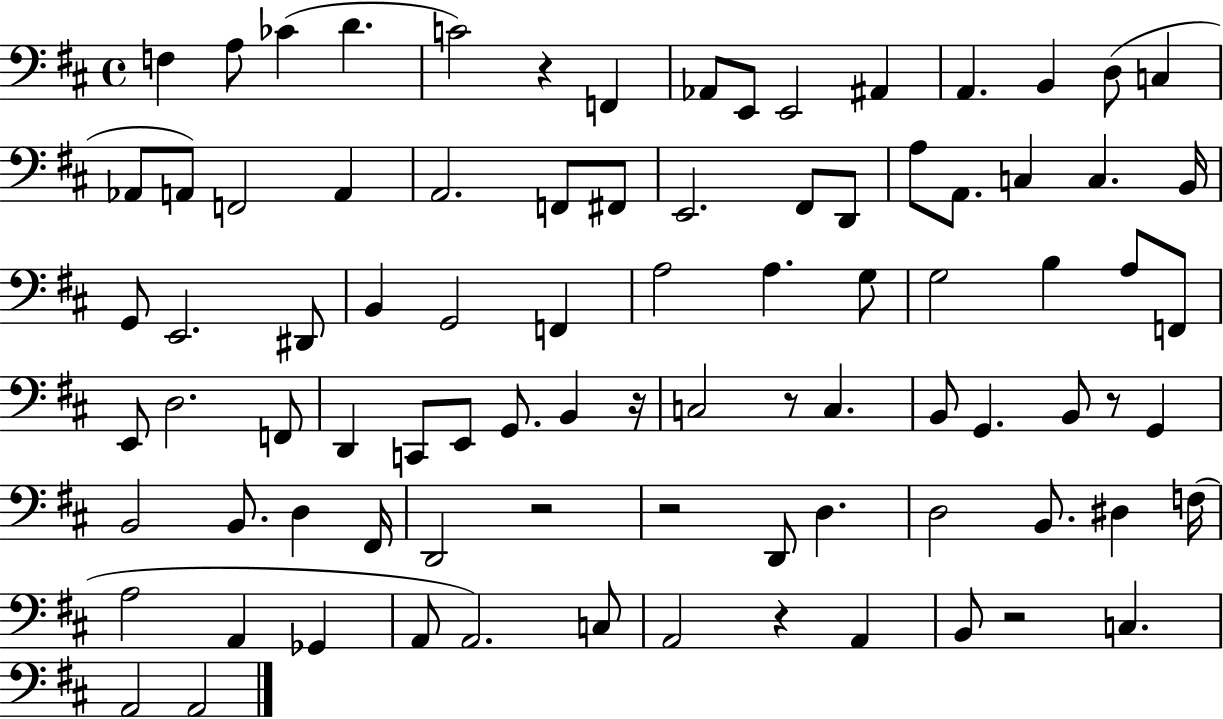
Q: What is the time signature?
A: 4/4